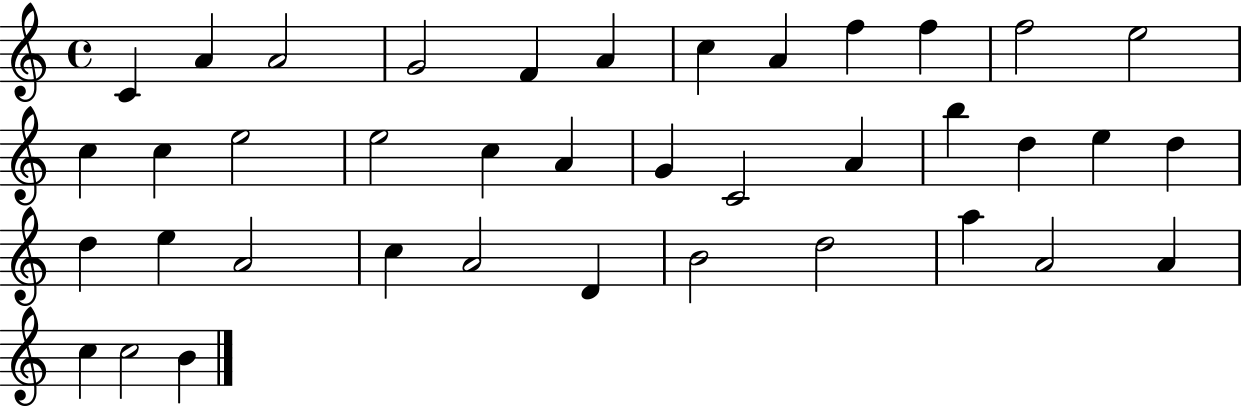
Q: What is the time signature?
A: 4/4